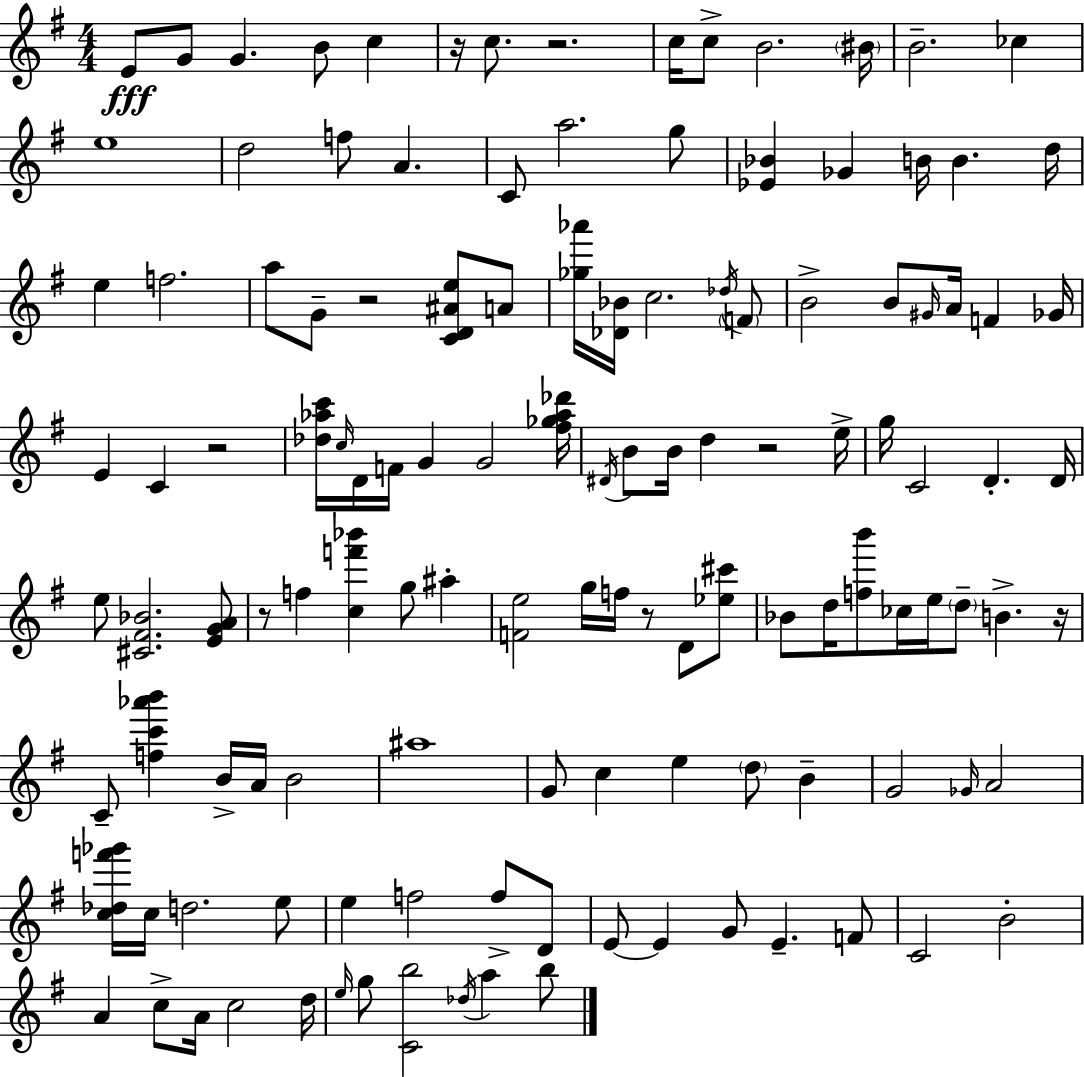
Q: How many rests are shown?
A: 8